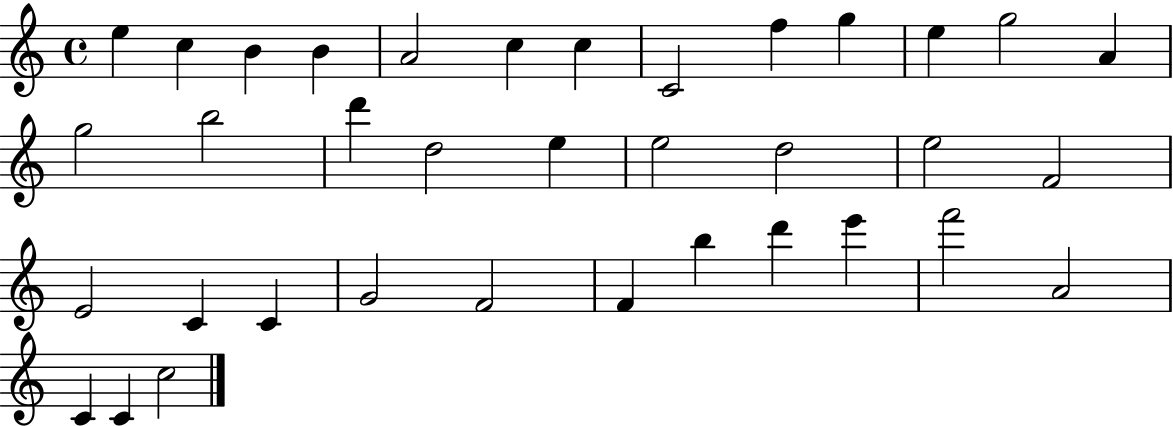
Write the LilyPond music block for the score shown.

{
  \clef treble
  \time 4/4
  \defaultTimeSignature
  \key c \major
  e''4 c''4 b'4 b'4 | a'2 c''4 c''4 | c'2 f''4 g''4 | e''4 g''2 a'4 | \break g''2 b''2 | d'''4 d''2 e''4 | e''2 d''2 | e''2 f'2 | \break e'2 c'4 c'4 | g'2 f'2 | f'4 b''4 d'''4 e'''4 | f'''2 a'2 | \break c'4 c'4 c''2 | \bar "|."
}